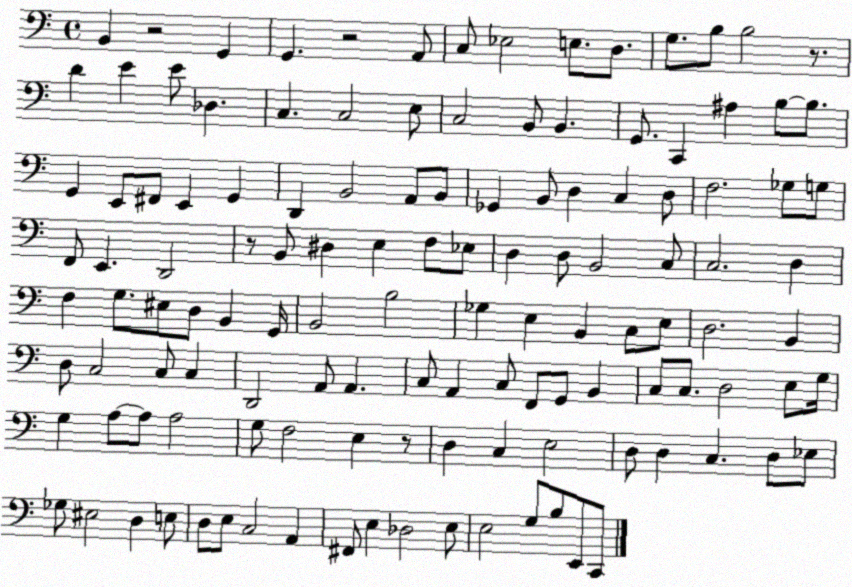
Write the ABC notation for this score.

X:1
T:
M:C
L:1/8
K:C clef=bass
B,,2 z4 G,,2 | G,,3 z4 A,, | C, _E,4 =E,3/2 D,3/2 | G,3/2 B, B,4 z3/2 |
D2 E2 E _D,3 | C,3 C,4 E, | C,4 B,, B,,3 | G,,3/2 C,,2 ^A,2 B,- B,3/2 |
G,,2 E,, ^F,, E,,2 G,,2 | D,,2 B,,4 A,, B,, | _G,,2 B,, D,2 C,2 D, | F,6 _G, =G, |
F,, E,,3 D,,4 | z B,, ^D,2 E,2 F, _E, | D,2 D, B,,4 C, | C,6 D,2 |
F,2 G,3/2 ^E, D, B,,2 G,,/2 | B,,4 B,4 | _G,2 E,2 B,,2 C, E, | D,6 B,,2 |
D, C,4 C, C,2 | D,,4 A,, A,,3 | C, A,,2 C, F,, G,, B,,2 | C, C,3/2 D,4 E, G,/2 |
G,2 A,- A, A,4 | G, F,4 E,2 z | D,2 C,2 E,4 | D, D,2 C,3 D, _E, |
_G, ^E,4 D,2 =E, | D, E, C,4 A,,2 | ^F,, E,2 _D,4 E, | E,4 G, B, E,, C,, |]